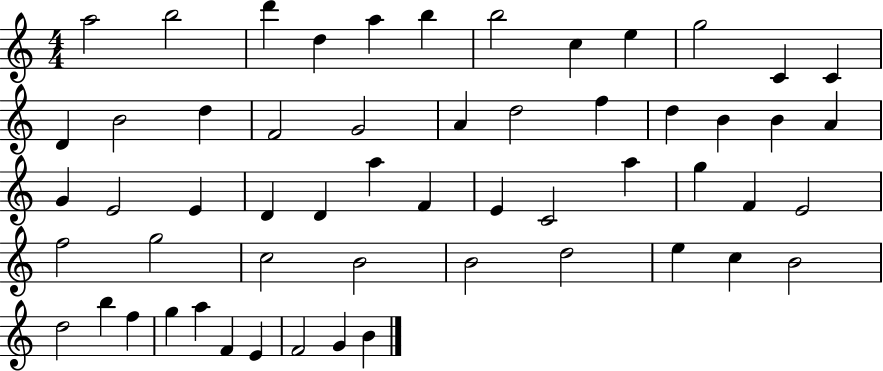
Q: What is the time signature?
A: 4/4